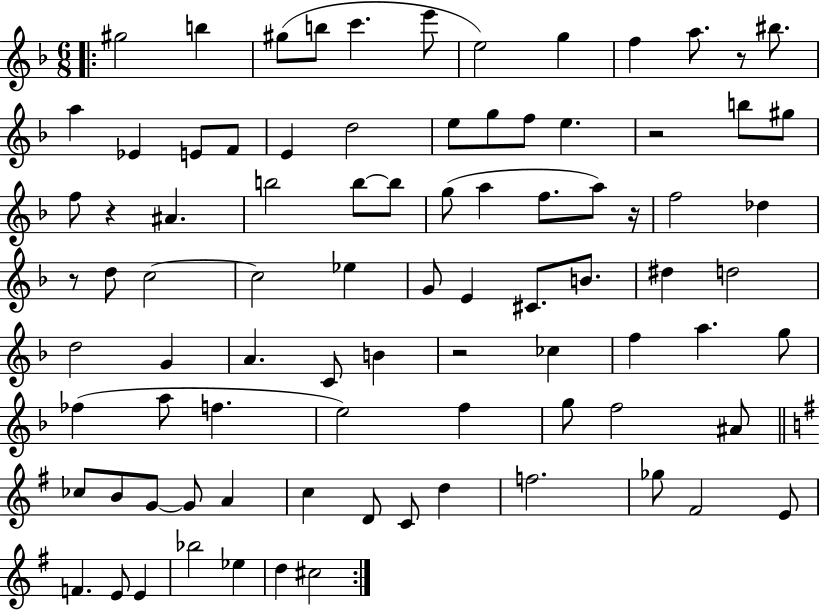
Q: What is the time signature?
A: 6/8